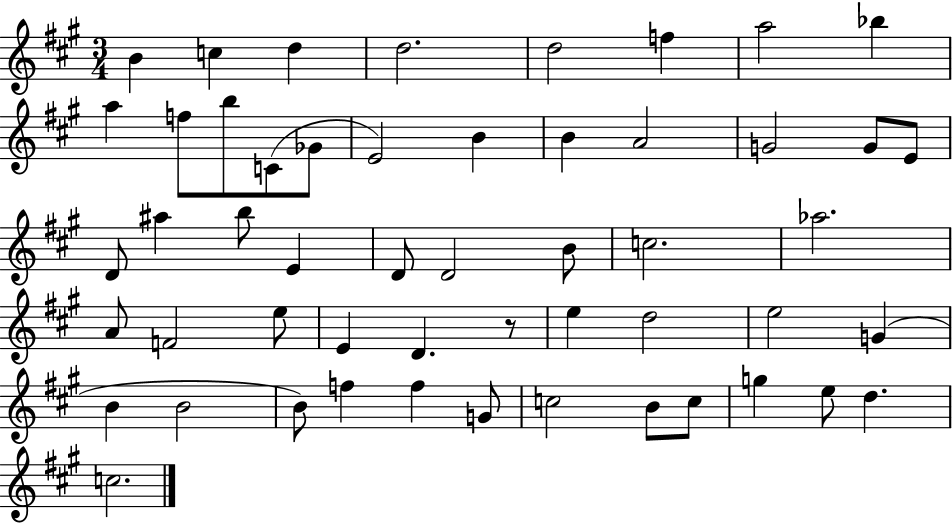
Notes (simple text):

B4/q C5/q D5/q D5/h. D5/h F5/q A5/h Bb5/q A5/q F5/e B5/e C4/e Gb4/e E4/h B4/q B4/q A4/h G4/h G4/e E4/e D4/e A#5/q B5/e E4/q D4/e D4/h B4/e C5/h. Ab5/h. A4/e F4/h E5/e E4/q D4/q. R/e E5/q D5/h E5/h G4/q B4/q B4/h B4/e F5/q F5/q G4/e C5/h B4/e C5/e G5/q E5/e D5/q. C5/h.